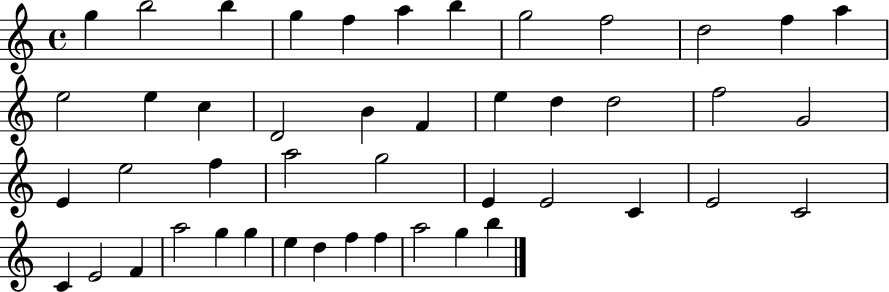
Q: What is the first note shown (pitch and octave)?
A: G5